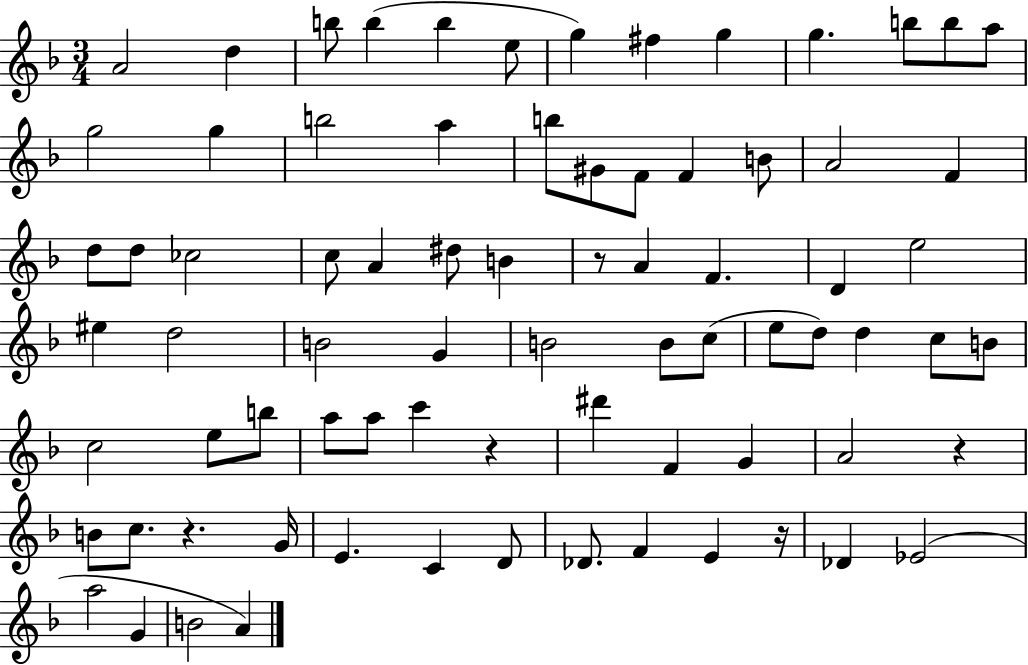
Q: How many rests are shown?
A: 5